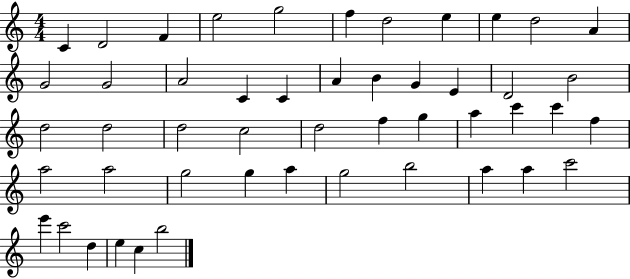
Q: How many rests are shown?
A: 0